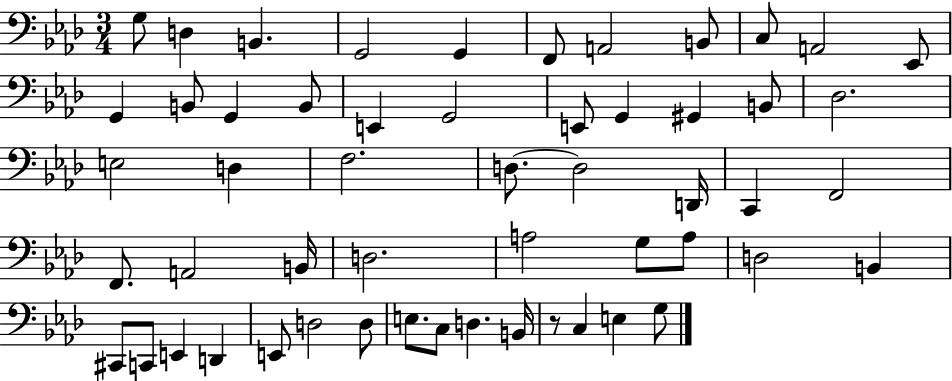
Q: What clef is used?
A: bass